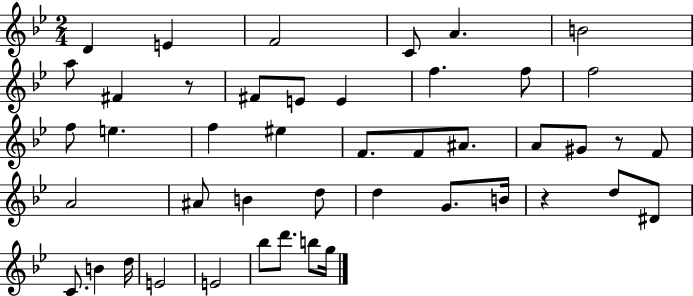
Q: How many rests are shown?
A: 3